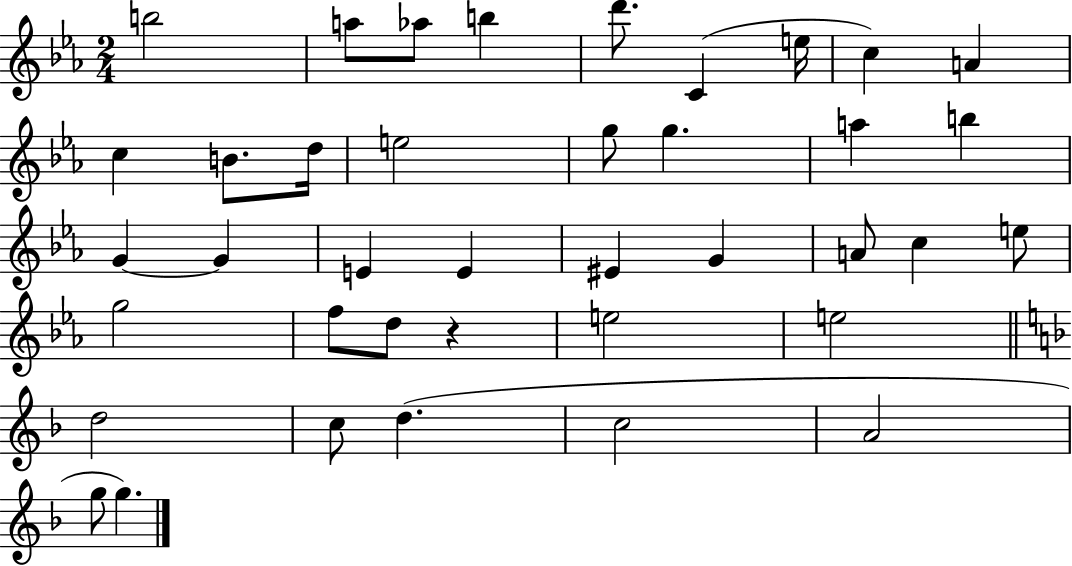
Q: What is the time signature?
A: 2/4